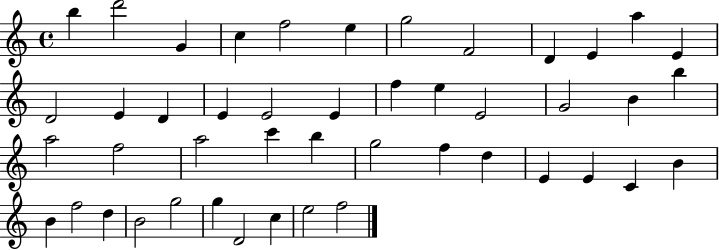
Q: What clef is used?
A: treble